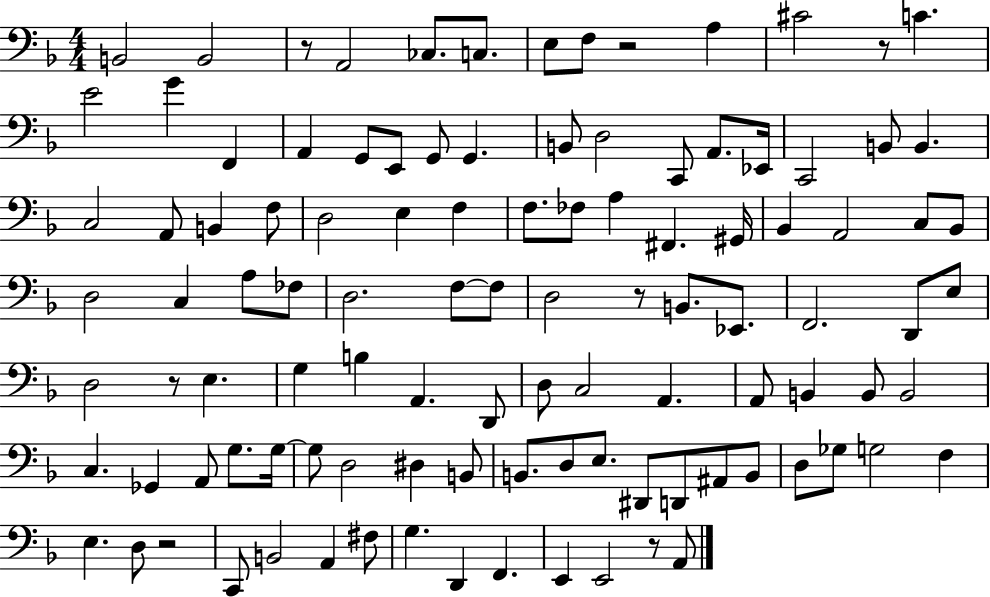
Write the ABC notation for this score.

X:1
T:
M:4/4
L:1/8
K:F clef=bass
=B,,4 =B,,4 | z A,,4 _C,3/2 =C,3/2 | E, F, z4 A,2 | ^C4 z =C3 |
E4 G2 F,,2 | A,,2 G,, E,, G,, G,,3 | =B,, D,4 C,, A,,3/2 _E,,/2 | C,,4 =B,, =B,,3 |
C,4 A,, =B,,2 F, | D,4 E,2 F,2 | F,3/2 _F, A,2 ^F,,3 ^G,,/2 | B,,2 A,,4 C, B,, |
D,4 C,2 A, _F, | D,6 F,- F, | D,4 z =B,,3/2 _E,,3/2 | F,,6 D,, E, |
D,4 z E,3 | G,2 =B,2 A,,3 D,, | D, C,4 A,,3 | A,, =B,,2 =B,, =B,,4 |
C,3 _G,,2 A,, =G,3/2 =G,/2- | G, D,4 ^D,2 =B,, | =B,,3/2 D, E,3/2 ^D,, =D,, ^A,, =B,, | D, _G, =G,4 F,2 |
E,3 D, z4 | C,, =B,,4 A,,2 ^F, | G,3 D,,2 F,,3 | E,,2 E,,4 z A,, |]